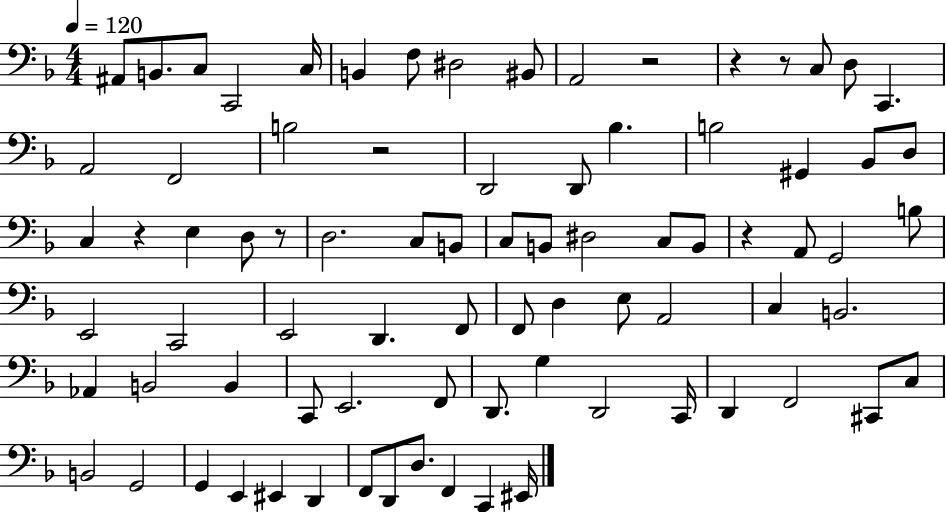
{
  \clef bass
  \numericTimeSignature
  \time 4/4
  \key f \major
  \tempo 4 = 120
  ais,8 b,8. c8 c,2 c16 | b,4 f8 dis2 bis,8 | a,2 r2 | r4 r8 c8 d8 c,4. | \break a,2 f,2 | b2 r2 | d,2 d,8 bes4. | b2 gis,4 bes,8 d8 | \break c4 r4 e4 d8 r8 | d2. c8 b,8 | c8 b,8 dis2 c8 b,8 | r4 a,8 g,2 b8 | \break e,2 c,2 | e,2 d,4. f,8 | f,8 d4 e8 a,2 | c4 b,2. | \break aes,4 b,2 b,4 | c,8 e,2. f,8 | d,8. g4 d,2 c,16 | d,4 f,2 cis,8 c8 | \break b,2 g,2 | g,4 e,4 eis,4 d,4 | f,8 d,8 d8. f,4 c,4 eis,16 | \bar "|."
}